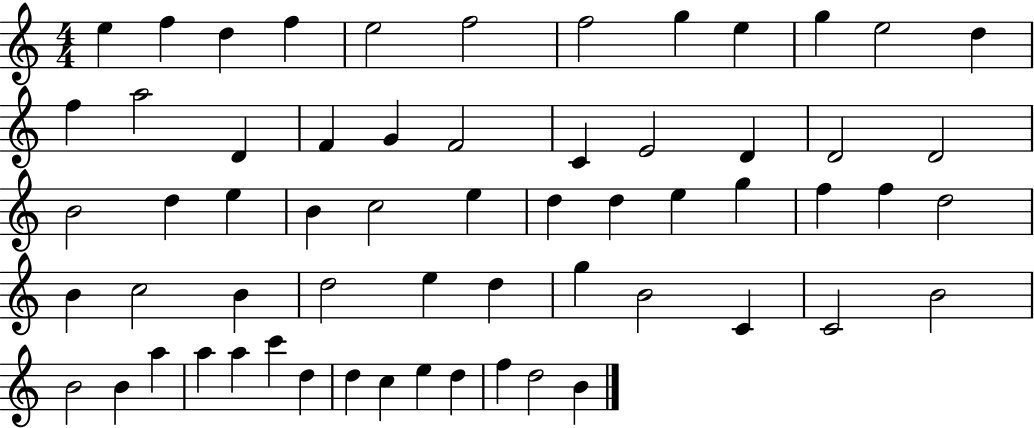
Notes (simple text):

E5/q F5/q D5/q F5/q E5/h F5/h F5/h G5/q E5/q G5/q E5/h D5/q F5/q A5/h D4/q F4/q G4/q F4/h C4/q E4/h D4/q D4/h D4/h B4/h D5/q E5/q B4/q C5/h E5/q D5/q D5/q E5/q G5/q F5/q F5/q D5/h B4/q C5/h B4/q D5/h E5/q D5/q G5/q B4/h C4/q C4/h B4/h B4/h B4/q A5/q A5/q A5/q C6/q D5/q D5/q C5/q E5/q D5/q F5/q D5/h B4/q